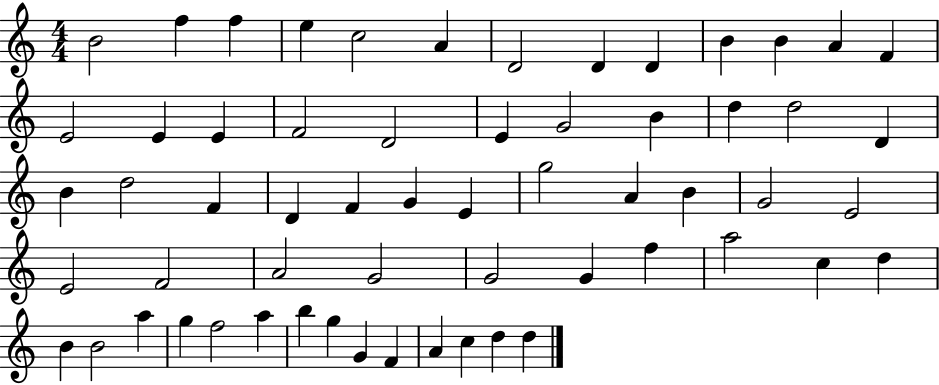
B4/h F5/q F5/q E5/q C5/h A4/q D4/h D4/q D4/q B4/q B4/q A4/q F4/q E4/h E4/q E4/q F4/h D4/h E4/q G4/h B4/q D5/q D5/h D4/q B4/q D5/h F4/q D4/q F4/q G4/q E4/q G5/h A4/q B4/q G4/h E4/h E4/h F4/h A4/h G4/h G4/h G4/q F5/q A5/h C5/q D5/q B4/q B4/h A5/q G5/q F5/h A5/q B5/q G5/q G4/q F4/q A4/q C5/q D5/q D5/q